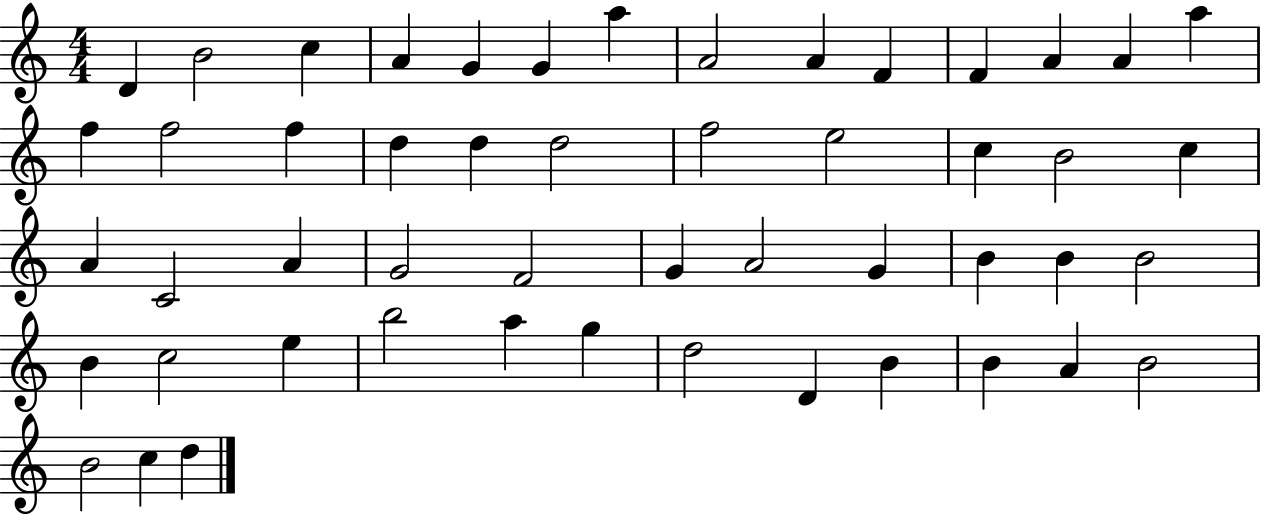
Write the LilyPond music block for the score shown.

{
  \clef treble
  \numericTimeSignature
  \time 4/4
  \key c \major
  d'4 b'2 c''4 | a'4 g'4 g'4 a''4 | a'2 a'4 f'4 | f'4 a'4 a'4 a''4 | \break f''4 f''2 f''4 | d''4 d''4 d''2 | f''2 e''2 | c''4 b'2 c''4 | \break a'4 c'2 a'4 | g'2 f'2 | g'4 a'2 g'4 | b'4 b'4 b'2 | \break b'4 c''2 e''4 | b''2 a''4 g''4 | d''2 d'4 b'4 | b'4 a'4 b'2 | \break b'2 c''4 d''4 | \bar "|."
}